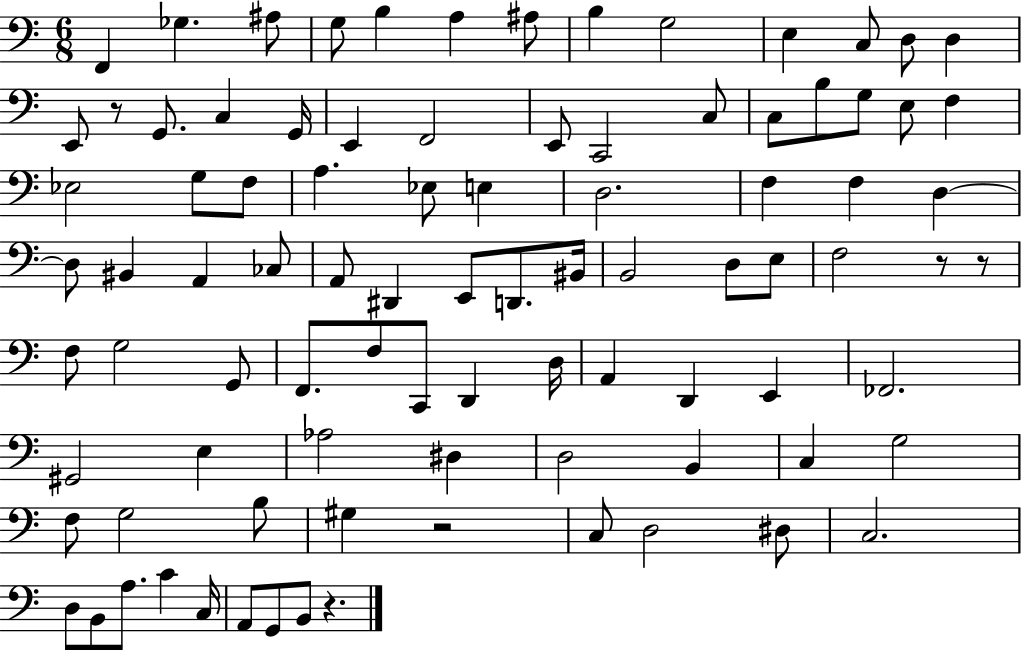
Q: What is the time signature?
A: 6/8